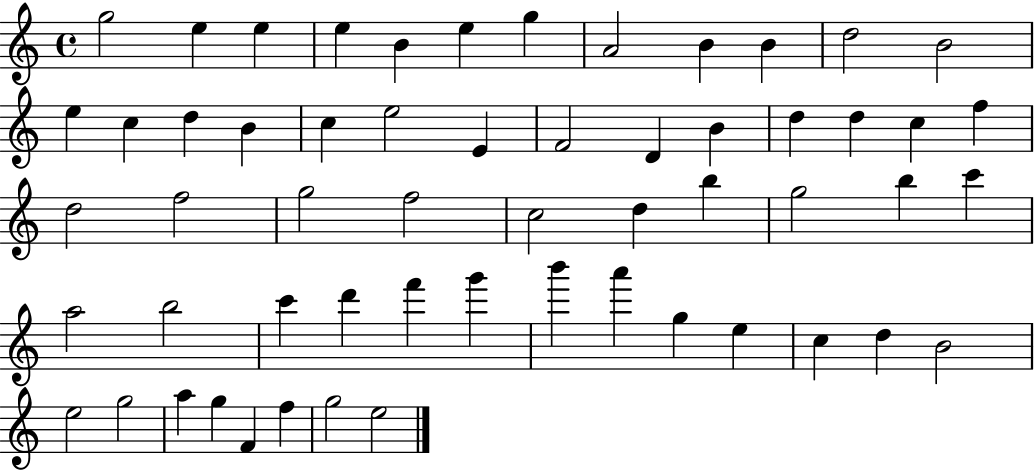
G5/h E5/q E5/q E5/q B4/q E5/q G5/q A4/h B4/q B4/q D5/h B4/h E5/q C5/q D5/q B4/q C5/q E5/h E4/q F4/h D4/q B4/q D5/q D5/q C5/q F5/q D5/h F5/h G5/h F5/h C5/h D5/q B5/q G5/h B5/q C6/q A5/h B5/h C6/q D6/q F6/q G6/q B6/q A6/q G5/q E5/q C5/q D5/q B4/h E5/h G5/h A5/q G5/q F4/q F5/q G5/h E5/h